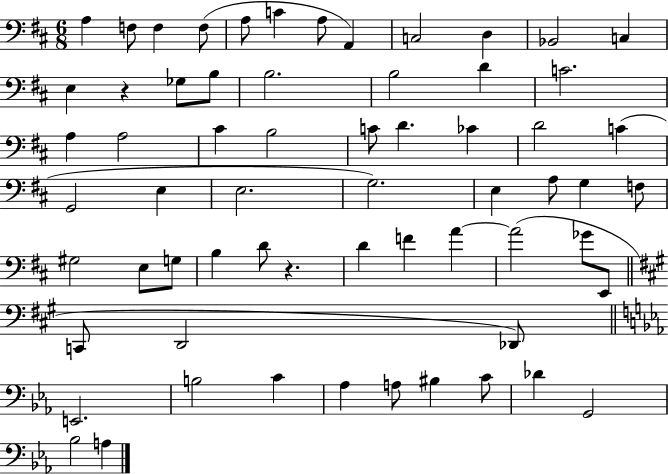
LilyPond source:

{
  \clef bass
  \numericTimeSignature
  \time 6/8
  \key d \major
  a4 f8 f4 f8( | a8 c'4 a8 a,4) | c2 d4 | bes,2 c4 | \break e4 r4 ges8 b8 | b2. | b2 d'4 | c'2. | \break a4 a2 | cis'4 b2 | c'8 d'4. ces'4 | d'2 c'4( | \break g,2 e4 | e2. | g2.) | e4 a8 g4 f8 | \break gis2 e8 g8 | b4 d'8 r4. | d'4 f'4 a'4~ | a'2( ges'8 e,8 | \break \bar "||" \break \key a \major c,8 d,2 des,8) | \bar "||" \break \key ees \major e,2. | b2 c'4 | aes4 a8 bis4 c'8 | des'4 g,2 | \break bes2 a4 | \bar "|."
}